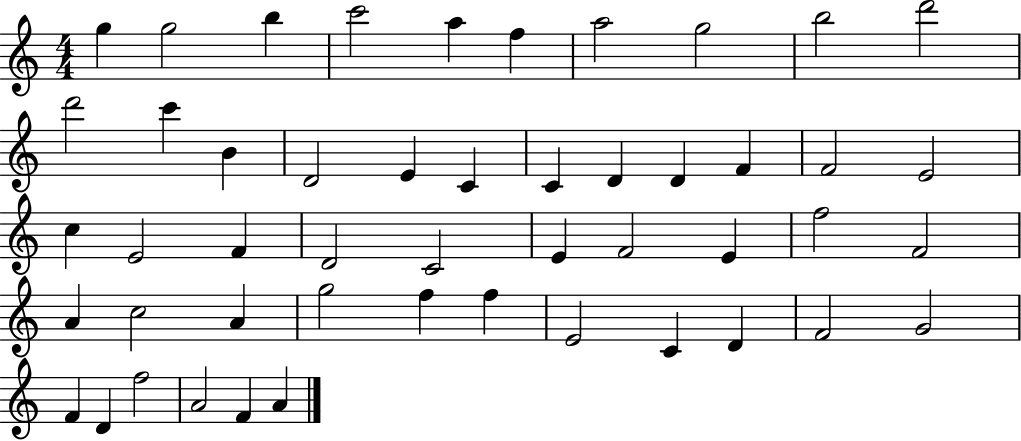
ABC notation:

X:1
T:
M:4/4
L:1/8
K:C
g2 g4 b2 | c'4 a2 f2 | a4 g4 | b4 d'4 |
d'4 c'2 B2 | D4 E2 C2 | C2 D2 D2 F2 | F4 E4 |
c2 E4 F2 | D4 C4 | E2 F4 E2 | f4 F4 |
A2 c4 A2 | g4 f2 f2 | E4 C2 D2 | F4 G4 |
F2 D2 f4 | A4 F2 A2 |]